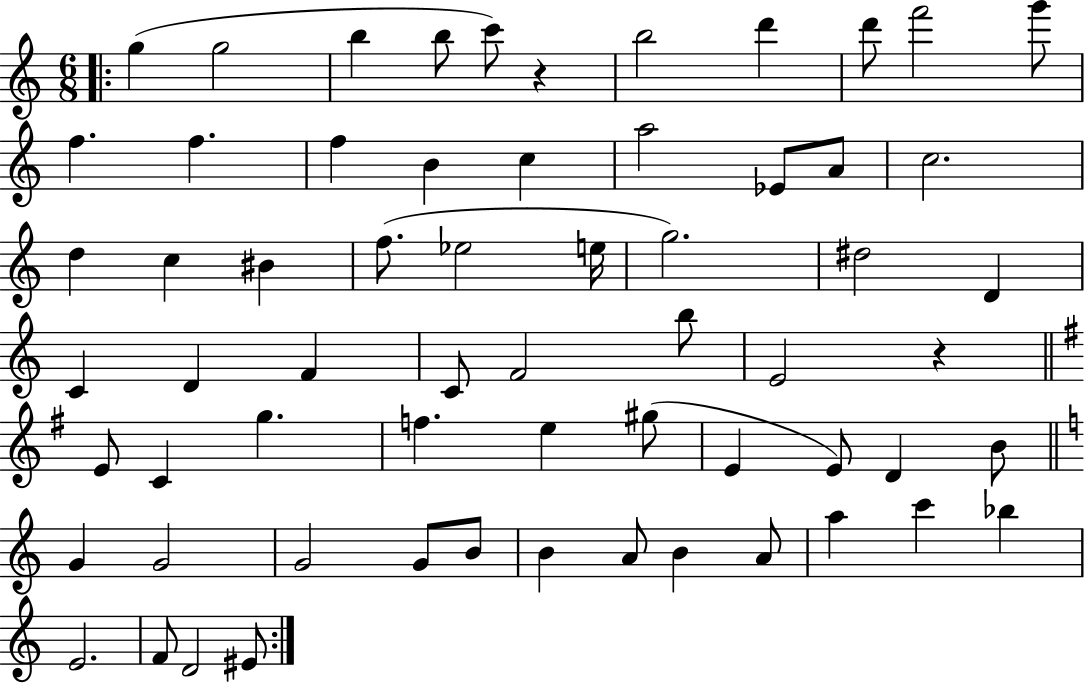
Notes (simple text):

G5/q G5/h B5/q B5/e C6/e R/q B5/h D6/q D6/e F6/h G6/e F5/q. F5/q. F5/q B4/q C5/q A5/h Eb4/e A4/e C5/h. D5/q C5/q B#4/q F5/e. Eb5/h E5/s G5/h. D#5/h D4/q C4/q D4/q F4/q C4/e F4/h B5/e E4/h R/q E4/e C4/q G5/q. F5/q. E5/q G#5/e E4/q E4/e D4/q B4/e G4/q G4/h G4/h G4/e B4/e B4/q A4/e B4/q A4/e A5/q C6/q Bb5/q E4/h. F4/e D4/h E#4/e